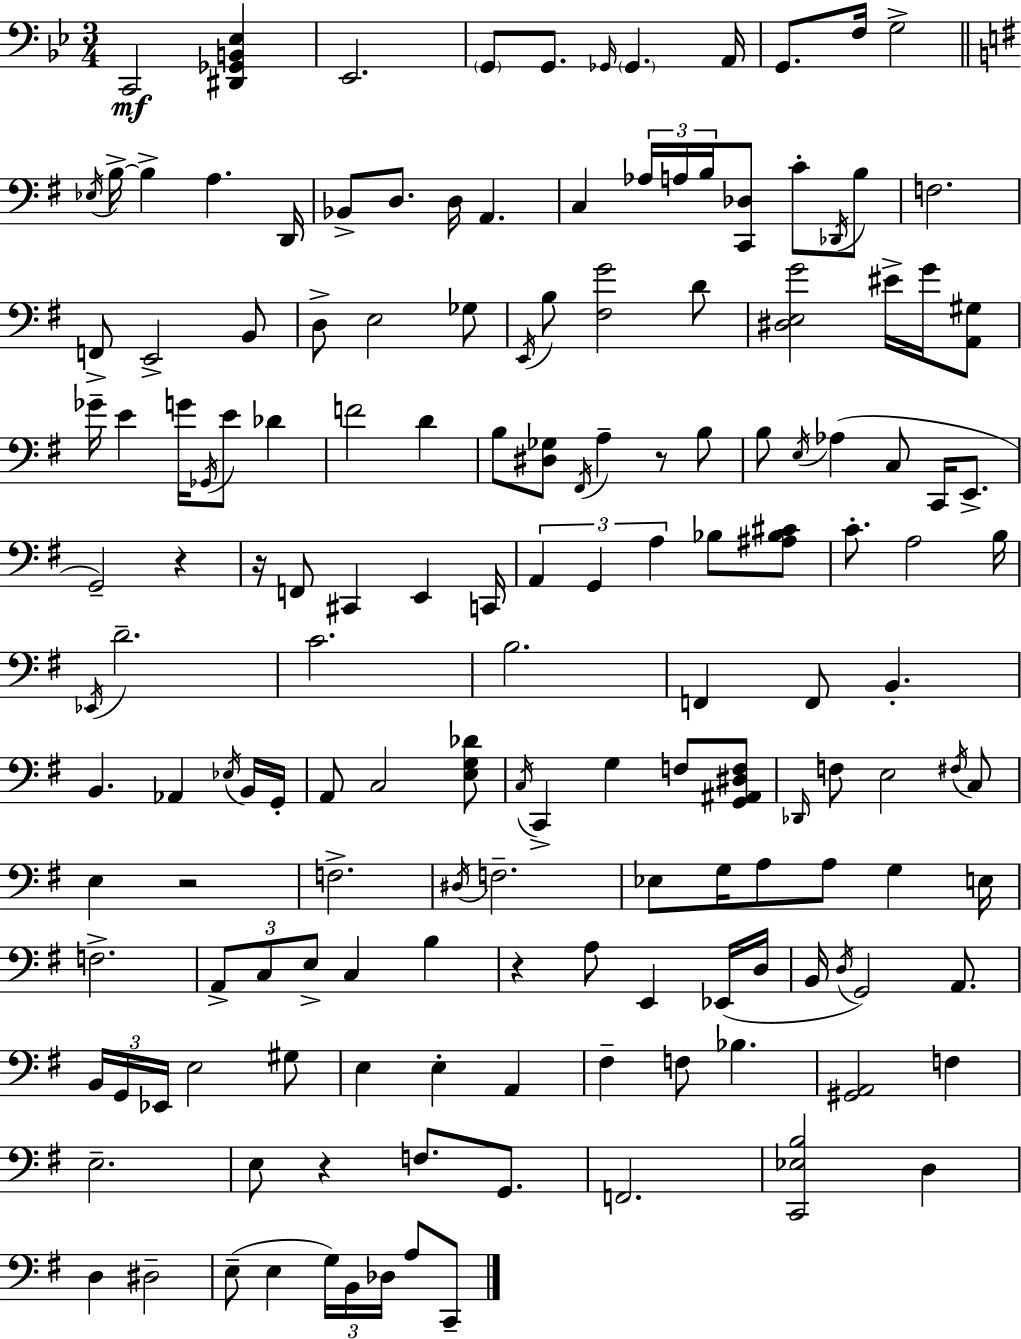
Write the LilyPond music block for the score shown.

{
  \clef bass
  \numericTimeSignature
  \time 3/4
  \key bes \major
  c,2\mf <dis, ges, b, ees>4 | ees,2. | \parenthesize g,8 g,8. \grace { ges,16 } \parenthesize ges,4. a,16 | g,8. f16 g2-> | \break \bar "||" \break \key e \minor \acciaccatura { ees16 } b16->~ b4-> a4. d,16 | bes,8-> d8. d16 a,4. | c4 \tuplet 3/2 { aes16 a16 b16 } <c, des>8 c'8-. \acciaccatura { des,16 } b8 | f2. | \break f,8-> e,2-> b,8 | d8-> e2 ges8 | \acciaccatura { e,16 } b8 <fis g'>2 d'8 | <dis e g'>2 eis'16-> g'16 <a, gis>8 | \break ges'16-- e'4 g'16 \acciaccatura { ges,16 } e'8 des'4 | f'2 d'4 | b8 <dis ges>8 \acciaccatura { fis,16 } a4-- r8 b8 | b8 \acciaccatura { e16 }( aes4 c8 c,16 e,8.-> | \break g,2--) r4 | r16 f,8 cis,4 e,4 c,16 | \tuplet 3/2 { a,4 g,4 a4 } bes8 <ais bes cis'>8 | c'8.-. a2 b16 | \break \acciaccatura { ees,16 } d'2.-- | c'2. | b2. | f,4 f,8 b,4.-. | \break b,4. aes,4 \acciaccatura { ees16 } b,16 g,16-. | a,8 c2 <e g des'>8 | \acciaccatura { c16 } c,4-> g4 f8 <g, ais, dis f>8 | \grace { des,16 } f8 e2 \acciaccatura { fis16 } c8 | \break e4 r2 | f2.-> | \acciaccatura { dis16 } f2.-- | ees8 g16 a8 a8 g4 e16 | \break f2.-> | \tuplet 3/2 { a,8-> c8 e8-> } c4 b4 | r4 a8 e,4 ees,16( d16 | b,16 \acciaccatura { d16 }) g,2 a,8. | \break \tuplet 3/2 { b,16 g,16 ees,16 } e2 gis8 | e4 e4-. a,4 | fis4-- f8 bes4. | <gis, a,>2 f4 | \break e2.-- | e8 r4 f8. g,8. | f,2. | <c, ees b>2 d4 | \break d4 dis2-- | e8--( e4 \tuplet 3/2 { g16) b,16 des16 } a8 c,8-- | \bar "|."
}